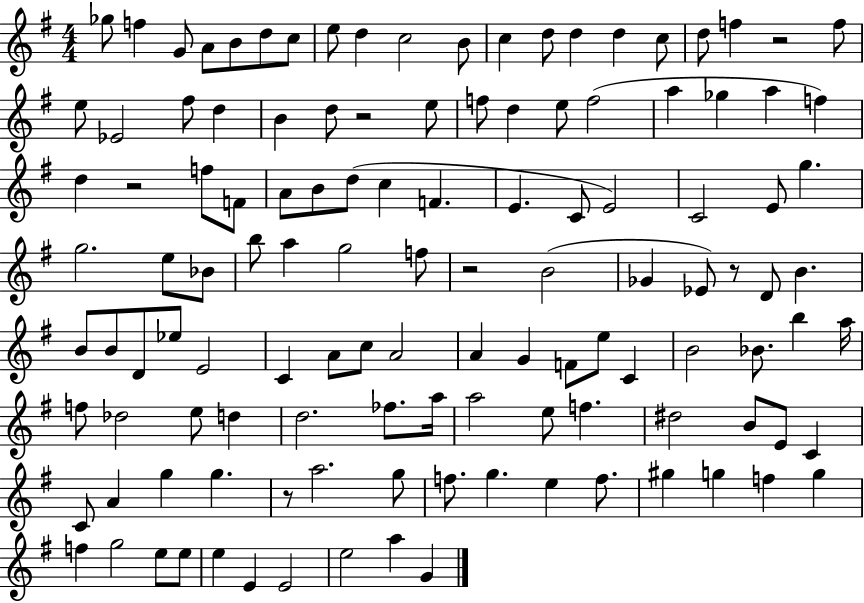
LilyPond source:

{
  \clef treble
  \numericTimeSignature
  \time 4/4
  \key g \major
  ges''8 f''4 g'8 a'8 b'8 d''8 c''8 | e''8 d''4 c''2 b'8 | c''4 d''8 d''4 d''4 c''8 | d''8 f''4 r2 f''8 | \break e''8 ees'2 fis''8 d''4 | b'4 d''8 r2 e''8 | f''8 d''4 e''8 f''2( | a''4 ges''4 a''4 f''4) | \break d''4 r2 f''8 f'8 | a'8 b'8 d''8( c''4 f'4. | e'4. c'8 e'2) | c'2 e'8 g''4. | \break g''2. e''8 bes'8 | b''8 a''4 g''2 f''8 | r2 b'2( | ges'4 ees'8) r8 d'8 b'4. | \break b'8 b'8 d'8 ees''8 e'2 | c'4 a'8 c''8 a'2 | a'4 g'4 f'8 e''8 c'4 | b'2 bes'8. b''4 a''16 | \break f''8 des''2 e''8 d''4 | d''2. fes''8. a''16 | a''2 e''8 f''4. | dis''2 b'8 e'8 c'4 | \break c'8 a'4 g''4 g''4. | r8 a''2. g''8 | f''8. g''4. e''4 f''8. | gis''4 g''4 f''4 g''4 | \break f''4 g''2 e''8 e''8 | e''4 e'4 e'2 | e''2 a''4 g'4 | \bar "|."
}